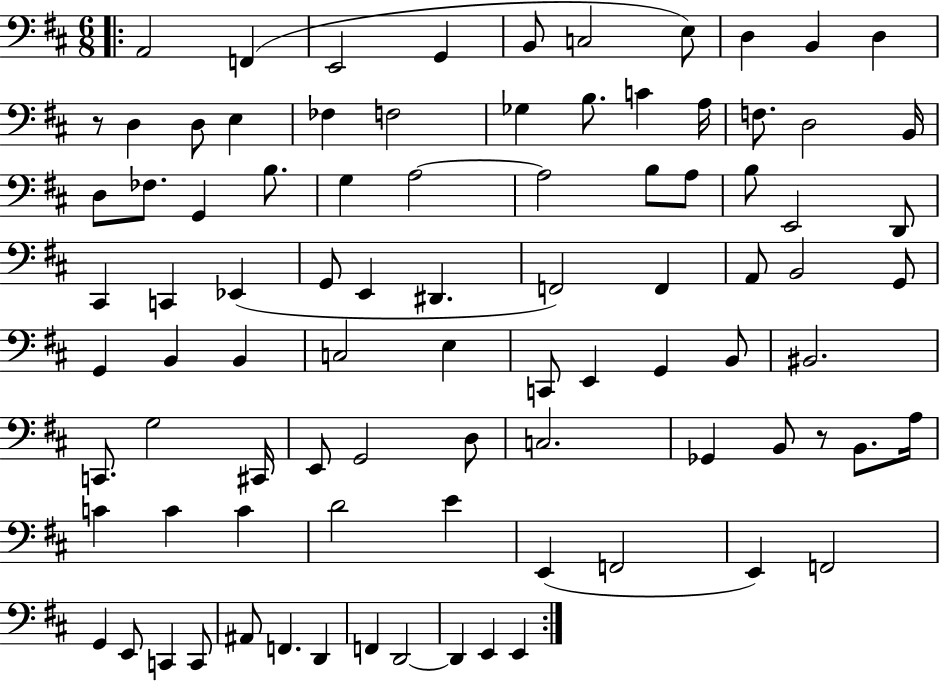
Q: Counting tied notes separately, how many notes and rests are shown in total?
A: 89